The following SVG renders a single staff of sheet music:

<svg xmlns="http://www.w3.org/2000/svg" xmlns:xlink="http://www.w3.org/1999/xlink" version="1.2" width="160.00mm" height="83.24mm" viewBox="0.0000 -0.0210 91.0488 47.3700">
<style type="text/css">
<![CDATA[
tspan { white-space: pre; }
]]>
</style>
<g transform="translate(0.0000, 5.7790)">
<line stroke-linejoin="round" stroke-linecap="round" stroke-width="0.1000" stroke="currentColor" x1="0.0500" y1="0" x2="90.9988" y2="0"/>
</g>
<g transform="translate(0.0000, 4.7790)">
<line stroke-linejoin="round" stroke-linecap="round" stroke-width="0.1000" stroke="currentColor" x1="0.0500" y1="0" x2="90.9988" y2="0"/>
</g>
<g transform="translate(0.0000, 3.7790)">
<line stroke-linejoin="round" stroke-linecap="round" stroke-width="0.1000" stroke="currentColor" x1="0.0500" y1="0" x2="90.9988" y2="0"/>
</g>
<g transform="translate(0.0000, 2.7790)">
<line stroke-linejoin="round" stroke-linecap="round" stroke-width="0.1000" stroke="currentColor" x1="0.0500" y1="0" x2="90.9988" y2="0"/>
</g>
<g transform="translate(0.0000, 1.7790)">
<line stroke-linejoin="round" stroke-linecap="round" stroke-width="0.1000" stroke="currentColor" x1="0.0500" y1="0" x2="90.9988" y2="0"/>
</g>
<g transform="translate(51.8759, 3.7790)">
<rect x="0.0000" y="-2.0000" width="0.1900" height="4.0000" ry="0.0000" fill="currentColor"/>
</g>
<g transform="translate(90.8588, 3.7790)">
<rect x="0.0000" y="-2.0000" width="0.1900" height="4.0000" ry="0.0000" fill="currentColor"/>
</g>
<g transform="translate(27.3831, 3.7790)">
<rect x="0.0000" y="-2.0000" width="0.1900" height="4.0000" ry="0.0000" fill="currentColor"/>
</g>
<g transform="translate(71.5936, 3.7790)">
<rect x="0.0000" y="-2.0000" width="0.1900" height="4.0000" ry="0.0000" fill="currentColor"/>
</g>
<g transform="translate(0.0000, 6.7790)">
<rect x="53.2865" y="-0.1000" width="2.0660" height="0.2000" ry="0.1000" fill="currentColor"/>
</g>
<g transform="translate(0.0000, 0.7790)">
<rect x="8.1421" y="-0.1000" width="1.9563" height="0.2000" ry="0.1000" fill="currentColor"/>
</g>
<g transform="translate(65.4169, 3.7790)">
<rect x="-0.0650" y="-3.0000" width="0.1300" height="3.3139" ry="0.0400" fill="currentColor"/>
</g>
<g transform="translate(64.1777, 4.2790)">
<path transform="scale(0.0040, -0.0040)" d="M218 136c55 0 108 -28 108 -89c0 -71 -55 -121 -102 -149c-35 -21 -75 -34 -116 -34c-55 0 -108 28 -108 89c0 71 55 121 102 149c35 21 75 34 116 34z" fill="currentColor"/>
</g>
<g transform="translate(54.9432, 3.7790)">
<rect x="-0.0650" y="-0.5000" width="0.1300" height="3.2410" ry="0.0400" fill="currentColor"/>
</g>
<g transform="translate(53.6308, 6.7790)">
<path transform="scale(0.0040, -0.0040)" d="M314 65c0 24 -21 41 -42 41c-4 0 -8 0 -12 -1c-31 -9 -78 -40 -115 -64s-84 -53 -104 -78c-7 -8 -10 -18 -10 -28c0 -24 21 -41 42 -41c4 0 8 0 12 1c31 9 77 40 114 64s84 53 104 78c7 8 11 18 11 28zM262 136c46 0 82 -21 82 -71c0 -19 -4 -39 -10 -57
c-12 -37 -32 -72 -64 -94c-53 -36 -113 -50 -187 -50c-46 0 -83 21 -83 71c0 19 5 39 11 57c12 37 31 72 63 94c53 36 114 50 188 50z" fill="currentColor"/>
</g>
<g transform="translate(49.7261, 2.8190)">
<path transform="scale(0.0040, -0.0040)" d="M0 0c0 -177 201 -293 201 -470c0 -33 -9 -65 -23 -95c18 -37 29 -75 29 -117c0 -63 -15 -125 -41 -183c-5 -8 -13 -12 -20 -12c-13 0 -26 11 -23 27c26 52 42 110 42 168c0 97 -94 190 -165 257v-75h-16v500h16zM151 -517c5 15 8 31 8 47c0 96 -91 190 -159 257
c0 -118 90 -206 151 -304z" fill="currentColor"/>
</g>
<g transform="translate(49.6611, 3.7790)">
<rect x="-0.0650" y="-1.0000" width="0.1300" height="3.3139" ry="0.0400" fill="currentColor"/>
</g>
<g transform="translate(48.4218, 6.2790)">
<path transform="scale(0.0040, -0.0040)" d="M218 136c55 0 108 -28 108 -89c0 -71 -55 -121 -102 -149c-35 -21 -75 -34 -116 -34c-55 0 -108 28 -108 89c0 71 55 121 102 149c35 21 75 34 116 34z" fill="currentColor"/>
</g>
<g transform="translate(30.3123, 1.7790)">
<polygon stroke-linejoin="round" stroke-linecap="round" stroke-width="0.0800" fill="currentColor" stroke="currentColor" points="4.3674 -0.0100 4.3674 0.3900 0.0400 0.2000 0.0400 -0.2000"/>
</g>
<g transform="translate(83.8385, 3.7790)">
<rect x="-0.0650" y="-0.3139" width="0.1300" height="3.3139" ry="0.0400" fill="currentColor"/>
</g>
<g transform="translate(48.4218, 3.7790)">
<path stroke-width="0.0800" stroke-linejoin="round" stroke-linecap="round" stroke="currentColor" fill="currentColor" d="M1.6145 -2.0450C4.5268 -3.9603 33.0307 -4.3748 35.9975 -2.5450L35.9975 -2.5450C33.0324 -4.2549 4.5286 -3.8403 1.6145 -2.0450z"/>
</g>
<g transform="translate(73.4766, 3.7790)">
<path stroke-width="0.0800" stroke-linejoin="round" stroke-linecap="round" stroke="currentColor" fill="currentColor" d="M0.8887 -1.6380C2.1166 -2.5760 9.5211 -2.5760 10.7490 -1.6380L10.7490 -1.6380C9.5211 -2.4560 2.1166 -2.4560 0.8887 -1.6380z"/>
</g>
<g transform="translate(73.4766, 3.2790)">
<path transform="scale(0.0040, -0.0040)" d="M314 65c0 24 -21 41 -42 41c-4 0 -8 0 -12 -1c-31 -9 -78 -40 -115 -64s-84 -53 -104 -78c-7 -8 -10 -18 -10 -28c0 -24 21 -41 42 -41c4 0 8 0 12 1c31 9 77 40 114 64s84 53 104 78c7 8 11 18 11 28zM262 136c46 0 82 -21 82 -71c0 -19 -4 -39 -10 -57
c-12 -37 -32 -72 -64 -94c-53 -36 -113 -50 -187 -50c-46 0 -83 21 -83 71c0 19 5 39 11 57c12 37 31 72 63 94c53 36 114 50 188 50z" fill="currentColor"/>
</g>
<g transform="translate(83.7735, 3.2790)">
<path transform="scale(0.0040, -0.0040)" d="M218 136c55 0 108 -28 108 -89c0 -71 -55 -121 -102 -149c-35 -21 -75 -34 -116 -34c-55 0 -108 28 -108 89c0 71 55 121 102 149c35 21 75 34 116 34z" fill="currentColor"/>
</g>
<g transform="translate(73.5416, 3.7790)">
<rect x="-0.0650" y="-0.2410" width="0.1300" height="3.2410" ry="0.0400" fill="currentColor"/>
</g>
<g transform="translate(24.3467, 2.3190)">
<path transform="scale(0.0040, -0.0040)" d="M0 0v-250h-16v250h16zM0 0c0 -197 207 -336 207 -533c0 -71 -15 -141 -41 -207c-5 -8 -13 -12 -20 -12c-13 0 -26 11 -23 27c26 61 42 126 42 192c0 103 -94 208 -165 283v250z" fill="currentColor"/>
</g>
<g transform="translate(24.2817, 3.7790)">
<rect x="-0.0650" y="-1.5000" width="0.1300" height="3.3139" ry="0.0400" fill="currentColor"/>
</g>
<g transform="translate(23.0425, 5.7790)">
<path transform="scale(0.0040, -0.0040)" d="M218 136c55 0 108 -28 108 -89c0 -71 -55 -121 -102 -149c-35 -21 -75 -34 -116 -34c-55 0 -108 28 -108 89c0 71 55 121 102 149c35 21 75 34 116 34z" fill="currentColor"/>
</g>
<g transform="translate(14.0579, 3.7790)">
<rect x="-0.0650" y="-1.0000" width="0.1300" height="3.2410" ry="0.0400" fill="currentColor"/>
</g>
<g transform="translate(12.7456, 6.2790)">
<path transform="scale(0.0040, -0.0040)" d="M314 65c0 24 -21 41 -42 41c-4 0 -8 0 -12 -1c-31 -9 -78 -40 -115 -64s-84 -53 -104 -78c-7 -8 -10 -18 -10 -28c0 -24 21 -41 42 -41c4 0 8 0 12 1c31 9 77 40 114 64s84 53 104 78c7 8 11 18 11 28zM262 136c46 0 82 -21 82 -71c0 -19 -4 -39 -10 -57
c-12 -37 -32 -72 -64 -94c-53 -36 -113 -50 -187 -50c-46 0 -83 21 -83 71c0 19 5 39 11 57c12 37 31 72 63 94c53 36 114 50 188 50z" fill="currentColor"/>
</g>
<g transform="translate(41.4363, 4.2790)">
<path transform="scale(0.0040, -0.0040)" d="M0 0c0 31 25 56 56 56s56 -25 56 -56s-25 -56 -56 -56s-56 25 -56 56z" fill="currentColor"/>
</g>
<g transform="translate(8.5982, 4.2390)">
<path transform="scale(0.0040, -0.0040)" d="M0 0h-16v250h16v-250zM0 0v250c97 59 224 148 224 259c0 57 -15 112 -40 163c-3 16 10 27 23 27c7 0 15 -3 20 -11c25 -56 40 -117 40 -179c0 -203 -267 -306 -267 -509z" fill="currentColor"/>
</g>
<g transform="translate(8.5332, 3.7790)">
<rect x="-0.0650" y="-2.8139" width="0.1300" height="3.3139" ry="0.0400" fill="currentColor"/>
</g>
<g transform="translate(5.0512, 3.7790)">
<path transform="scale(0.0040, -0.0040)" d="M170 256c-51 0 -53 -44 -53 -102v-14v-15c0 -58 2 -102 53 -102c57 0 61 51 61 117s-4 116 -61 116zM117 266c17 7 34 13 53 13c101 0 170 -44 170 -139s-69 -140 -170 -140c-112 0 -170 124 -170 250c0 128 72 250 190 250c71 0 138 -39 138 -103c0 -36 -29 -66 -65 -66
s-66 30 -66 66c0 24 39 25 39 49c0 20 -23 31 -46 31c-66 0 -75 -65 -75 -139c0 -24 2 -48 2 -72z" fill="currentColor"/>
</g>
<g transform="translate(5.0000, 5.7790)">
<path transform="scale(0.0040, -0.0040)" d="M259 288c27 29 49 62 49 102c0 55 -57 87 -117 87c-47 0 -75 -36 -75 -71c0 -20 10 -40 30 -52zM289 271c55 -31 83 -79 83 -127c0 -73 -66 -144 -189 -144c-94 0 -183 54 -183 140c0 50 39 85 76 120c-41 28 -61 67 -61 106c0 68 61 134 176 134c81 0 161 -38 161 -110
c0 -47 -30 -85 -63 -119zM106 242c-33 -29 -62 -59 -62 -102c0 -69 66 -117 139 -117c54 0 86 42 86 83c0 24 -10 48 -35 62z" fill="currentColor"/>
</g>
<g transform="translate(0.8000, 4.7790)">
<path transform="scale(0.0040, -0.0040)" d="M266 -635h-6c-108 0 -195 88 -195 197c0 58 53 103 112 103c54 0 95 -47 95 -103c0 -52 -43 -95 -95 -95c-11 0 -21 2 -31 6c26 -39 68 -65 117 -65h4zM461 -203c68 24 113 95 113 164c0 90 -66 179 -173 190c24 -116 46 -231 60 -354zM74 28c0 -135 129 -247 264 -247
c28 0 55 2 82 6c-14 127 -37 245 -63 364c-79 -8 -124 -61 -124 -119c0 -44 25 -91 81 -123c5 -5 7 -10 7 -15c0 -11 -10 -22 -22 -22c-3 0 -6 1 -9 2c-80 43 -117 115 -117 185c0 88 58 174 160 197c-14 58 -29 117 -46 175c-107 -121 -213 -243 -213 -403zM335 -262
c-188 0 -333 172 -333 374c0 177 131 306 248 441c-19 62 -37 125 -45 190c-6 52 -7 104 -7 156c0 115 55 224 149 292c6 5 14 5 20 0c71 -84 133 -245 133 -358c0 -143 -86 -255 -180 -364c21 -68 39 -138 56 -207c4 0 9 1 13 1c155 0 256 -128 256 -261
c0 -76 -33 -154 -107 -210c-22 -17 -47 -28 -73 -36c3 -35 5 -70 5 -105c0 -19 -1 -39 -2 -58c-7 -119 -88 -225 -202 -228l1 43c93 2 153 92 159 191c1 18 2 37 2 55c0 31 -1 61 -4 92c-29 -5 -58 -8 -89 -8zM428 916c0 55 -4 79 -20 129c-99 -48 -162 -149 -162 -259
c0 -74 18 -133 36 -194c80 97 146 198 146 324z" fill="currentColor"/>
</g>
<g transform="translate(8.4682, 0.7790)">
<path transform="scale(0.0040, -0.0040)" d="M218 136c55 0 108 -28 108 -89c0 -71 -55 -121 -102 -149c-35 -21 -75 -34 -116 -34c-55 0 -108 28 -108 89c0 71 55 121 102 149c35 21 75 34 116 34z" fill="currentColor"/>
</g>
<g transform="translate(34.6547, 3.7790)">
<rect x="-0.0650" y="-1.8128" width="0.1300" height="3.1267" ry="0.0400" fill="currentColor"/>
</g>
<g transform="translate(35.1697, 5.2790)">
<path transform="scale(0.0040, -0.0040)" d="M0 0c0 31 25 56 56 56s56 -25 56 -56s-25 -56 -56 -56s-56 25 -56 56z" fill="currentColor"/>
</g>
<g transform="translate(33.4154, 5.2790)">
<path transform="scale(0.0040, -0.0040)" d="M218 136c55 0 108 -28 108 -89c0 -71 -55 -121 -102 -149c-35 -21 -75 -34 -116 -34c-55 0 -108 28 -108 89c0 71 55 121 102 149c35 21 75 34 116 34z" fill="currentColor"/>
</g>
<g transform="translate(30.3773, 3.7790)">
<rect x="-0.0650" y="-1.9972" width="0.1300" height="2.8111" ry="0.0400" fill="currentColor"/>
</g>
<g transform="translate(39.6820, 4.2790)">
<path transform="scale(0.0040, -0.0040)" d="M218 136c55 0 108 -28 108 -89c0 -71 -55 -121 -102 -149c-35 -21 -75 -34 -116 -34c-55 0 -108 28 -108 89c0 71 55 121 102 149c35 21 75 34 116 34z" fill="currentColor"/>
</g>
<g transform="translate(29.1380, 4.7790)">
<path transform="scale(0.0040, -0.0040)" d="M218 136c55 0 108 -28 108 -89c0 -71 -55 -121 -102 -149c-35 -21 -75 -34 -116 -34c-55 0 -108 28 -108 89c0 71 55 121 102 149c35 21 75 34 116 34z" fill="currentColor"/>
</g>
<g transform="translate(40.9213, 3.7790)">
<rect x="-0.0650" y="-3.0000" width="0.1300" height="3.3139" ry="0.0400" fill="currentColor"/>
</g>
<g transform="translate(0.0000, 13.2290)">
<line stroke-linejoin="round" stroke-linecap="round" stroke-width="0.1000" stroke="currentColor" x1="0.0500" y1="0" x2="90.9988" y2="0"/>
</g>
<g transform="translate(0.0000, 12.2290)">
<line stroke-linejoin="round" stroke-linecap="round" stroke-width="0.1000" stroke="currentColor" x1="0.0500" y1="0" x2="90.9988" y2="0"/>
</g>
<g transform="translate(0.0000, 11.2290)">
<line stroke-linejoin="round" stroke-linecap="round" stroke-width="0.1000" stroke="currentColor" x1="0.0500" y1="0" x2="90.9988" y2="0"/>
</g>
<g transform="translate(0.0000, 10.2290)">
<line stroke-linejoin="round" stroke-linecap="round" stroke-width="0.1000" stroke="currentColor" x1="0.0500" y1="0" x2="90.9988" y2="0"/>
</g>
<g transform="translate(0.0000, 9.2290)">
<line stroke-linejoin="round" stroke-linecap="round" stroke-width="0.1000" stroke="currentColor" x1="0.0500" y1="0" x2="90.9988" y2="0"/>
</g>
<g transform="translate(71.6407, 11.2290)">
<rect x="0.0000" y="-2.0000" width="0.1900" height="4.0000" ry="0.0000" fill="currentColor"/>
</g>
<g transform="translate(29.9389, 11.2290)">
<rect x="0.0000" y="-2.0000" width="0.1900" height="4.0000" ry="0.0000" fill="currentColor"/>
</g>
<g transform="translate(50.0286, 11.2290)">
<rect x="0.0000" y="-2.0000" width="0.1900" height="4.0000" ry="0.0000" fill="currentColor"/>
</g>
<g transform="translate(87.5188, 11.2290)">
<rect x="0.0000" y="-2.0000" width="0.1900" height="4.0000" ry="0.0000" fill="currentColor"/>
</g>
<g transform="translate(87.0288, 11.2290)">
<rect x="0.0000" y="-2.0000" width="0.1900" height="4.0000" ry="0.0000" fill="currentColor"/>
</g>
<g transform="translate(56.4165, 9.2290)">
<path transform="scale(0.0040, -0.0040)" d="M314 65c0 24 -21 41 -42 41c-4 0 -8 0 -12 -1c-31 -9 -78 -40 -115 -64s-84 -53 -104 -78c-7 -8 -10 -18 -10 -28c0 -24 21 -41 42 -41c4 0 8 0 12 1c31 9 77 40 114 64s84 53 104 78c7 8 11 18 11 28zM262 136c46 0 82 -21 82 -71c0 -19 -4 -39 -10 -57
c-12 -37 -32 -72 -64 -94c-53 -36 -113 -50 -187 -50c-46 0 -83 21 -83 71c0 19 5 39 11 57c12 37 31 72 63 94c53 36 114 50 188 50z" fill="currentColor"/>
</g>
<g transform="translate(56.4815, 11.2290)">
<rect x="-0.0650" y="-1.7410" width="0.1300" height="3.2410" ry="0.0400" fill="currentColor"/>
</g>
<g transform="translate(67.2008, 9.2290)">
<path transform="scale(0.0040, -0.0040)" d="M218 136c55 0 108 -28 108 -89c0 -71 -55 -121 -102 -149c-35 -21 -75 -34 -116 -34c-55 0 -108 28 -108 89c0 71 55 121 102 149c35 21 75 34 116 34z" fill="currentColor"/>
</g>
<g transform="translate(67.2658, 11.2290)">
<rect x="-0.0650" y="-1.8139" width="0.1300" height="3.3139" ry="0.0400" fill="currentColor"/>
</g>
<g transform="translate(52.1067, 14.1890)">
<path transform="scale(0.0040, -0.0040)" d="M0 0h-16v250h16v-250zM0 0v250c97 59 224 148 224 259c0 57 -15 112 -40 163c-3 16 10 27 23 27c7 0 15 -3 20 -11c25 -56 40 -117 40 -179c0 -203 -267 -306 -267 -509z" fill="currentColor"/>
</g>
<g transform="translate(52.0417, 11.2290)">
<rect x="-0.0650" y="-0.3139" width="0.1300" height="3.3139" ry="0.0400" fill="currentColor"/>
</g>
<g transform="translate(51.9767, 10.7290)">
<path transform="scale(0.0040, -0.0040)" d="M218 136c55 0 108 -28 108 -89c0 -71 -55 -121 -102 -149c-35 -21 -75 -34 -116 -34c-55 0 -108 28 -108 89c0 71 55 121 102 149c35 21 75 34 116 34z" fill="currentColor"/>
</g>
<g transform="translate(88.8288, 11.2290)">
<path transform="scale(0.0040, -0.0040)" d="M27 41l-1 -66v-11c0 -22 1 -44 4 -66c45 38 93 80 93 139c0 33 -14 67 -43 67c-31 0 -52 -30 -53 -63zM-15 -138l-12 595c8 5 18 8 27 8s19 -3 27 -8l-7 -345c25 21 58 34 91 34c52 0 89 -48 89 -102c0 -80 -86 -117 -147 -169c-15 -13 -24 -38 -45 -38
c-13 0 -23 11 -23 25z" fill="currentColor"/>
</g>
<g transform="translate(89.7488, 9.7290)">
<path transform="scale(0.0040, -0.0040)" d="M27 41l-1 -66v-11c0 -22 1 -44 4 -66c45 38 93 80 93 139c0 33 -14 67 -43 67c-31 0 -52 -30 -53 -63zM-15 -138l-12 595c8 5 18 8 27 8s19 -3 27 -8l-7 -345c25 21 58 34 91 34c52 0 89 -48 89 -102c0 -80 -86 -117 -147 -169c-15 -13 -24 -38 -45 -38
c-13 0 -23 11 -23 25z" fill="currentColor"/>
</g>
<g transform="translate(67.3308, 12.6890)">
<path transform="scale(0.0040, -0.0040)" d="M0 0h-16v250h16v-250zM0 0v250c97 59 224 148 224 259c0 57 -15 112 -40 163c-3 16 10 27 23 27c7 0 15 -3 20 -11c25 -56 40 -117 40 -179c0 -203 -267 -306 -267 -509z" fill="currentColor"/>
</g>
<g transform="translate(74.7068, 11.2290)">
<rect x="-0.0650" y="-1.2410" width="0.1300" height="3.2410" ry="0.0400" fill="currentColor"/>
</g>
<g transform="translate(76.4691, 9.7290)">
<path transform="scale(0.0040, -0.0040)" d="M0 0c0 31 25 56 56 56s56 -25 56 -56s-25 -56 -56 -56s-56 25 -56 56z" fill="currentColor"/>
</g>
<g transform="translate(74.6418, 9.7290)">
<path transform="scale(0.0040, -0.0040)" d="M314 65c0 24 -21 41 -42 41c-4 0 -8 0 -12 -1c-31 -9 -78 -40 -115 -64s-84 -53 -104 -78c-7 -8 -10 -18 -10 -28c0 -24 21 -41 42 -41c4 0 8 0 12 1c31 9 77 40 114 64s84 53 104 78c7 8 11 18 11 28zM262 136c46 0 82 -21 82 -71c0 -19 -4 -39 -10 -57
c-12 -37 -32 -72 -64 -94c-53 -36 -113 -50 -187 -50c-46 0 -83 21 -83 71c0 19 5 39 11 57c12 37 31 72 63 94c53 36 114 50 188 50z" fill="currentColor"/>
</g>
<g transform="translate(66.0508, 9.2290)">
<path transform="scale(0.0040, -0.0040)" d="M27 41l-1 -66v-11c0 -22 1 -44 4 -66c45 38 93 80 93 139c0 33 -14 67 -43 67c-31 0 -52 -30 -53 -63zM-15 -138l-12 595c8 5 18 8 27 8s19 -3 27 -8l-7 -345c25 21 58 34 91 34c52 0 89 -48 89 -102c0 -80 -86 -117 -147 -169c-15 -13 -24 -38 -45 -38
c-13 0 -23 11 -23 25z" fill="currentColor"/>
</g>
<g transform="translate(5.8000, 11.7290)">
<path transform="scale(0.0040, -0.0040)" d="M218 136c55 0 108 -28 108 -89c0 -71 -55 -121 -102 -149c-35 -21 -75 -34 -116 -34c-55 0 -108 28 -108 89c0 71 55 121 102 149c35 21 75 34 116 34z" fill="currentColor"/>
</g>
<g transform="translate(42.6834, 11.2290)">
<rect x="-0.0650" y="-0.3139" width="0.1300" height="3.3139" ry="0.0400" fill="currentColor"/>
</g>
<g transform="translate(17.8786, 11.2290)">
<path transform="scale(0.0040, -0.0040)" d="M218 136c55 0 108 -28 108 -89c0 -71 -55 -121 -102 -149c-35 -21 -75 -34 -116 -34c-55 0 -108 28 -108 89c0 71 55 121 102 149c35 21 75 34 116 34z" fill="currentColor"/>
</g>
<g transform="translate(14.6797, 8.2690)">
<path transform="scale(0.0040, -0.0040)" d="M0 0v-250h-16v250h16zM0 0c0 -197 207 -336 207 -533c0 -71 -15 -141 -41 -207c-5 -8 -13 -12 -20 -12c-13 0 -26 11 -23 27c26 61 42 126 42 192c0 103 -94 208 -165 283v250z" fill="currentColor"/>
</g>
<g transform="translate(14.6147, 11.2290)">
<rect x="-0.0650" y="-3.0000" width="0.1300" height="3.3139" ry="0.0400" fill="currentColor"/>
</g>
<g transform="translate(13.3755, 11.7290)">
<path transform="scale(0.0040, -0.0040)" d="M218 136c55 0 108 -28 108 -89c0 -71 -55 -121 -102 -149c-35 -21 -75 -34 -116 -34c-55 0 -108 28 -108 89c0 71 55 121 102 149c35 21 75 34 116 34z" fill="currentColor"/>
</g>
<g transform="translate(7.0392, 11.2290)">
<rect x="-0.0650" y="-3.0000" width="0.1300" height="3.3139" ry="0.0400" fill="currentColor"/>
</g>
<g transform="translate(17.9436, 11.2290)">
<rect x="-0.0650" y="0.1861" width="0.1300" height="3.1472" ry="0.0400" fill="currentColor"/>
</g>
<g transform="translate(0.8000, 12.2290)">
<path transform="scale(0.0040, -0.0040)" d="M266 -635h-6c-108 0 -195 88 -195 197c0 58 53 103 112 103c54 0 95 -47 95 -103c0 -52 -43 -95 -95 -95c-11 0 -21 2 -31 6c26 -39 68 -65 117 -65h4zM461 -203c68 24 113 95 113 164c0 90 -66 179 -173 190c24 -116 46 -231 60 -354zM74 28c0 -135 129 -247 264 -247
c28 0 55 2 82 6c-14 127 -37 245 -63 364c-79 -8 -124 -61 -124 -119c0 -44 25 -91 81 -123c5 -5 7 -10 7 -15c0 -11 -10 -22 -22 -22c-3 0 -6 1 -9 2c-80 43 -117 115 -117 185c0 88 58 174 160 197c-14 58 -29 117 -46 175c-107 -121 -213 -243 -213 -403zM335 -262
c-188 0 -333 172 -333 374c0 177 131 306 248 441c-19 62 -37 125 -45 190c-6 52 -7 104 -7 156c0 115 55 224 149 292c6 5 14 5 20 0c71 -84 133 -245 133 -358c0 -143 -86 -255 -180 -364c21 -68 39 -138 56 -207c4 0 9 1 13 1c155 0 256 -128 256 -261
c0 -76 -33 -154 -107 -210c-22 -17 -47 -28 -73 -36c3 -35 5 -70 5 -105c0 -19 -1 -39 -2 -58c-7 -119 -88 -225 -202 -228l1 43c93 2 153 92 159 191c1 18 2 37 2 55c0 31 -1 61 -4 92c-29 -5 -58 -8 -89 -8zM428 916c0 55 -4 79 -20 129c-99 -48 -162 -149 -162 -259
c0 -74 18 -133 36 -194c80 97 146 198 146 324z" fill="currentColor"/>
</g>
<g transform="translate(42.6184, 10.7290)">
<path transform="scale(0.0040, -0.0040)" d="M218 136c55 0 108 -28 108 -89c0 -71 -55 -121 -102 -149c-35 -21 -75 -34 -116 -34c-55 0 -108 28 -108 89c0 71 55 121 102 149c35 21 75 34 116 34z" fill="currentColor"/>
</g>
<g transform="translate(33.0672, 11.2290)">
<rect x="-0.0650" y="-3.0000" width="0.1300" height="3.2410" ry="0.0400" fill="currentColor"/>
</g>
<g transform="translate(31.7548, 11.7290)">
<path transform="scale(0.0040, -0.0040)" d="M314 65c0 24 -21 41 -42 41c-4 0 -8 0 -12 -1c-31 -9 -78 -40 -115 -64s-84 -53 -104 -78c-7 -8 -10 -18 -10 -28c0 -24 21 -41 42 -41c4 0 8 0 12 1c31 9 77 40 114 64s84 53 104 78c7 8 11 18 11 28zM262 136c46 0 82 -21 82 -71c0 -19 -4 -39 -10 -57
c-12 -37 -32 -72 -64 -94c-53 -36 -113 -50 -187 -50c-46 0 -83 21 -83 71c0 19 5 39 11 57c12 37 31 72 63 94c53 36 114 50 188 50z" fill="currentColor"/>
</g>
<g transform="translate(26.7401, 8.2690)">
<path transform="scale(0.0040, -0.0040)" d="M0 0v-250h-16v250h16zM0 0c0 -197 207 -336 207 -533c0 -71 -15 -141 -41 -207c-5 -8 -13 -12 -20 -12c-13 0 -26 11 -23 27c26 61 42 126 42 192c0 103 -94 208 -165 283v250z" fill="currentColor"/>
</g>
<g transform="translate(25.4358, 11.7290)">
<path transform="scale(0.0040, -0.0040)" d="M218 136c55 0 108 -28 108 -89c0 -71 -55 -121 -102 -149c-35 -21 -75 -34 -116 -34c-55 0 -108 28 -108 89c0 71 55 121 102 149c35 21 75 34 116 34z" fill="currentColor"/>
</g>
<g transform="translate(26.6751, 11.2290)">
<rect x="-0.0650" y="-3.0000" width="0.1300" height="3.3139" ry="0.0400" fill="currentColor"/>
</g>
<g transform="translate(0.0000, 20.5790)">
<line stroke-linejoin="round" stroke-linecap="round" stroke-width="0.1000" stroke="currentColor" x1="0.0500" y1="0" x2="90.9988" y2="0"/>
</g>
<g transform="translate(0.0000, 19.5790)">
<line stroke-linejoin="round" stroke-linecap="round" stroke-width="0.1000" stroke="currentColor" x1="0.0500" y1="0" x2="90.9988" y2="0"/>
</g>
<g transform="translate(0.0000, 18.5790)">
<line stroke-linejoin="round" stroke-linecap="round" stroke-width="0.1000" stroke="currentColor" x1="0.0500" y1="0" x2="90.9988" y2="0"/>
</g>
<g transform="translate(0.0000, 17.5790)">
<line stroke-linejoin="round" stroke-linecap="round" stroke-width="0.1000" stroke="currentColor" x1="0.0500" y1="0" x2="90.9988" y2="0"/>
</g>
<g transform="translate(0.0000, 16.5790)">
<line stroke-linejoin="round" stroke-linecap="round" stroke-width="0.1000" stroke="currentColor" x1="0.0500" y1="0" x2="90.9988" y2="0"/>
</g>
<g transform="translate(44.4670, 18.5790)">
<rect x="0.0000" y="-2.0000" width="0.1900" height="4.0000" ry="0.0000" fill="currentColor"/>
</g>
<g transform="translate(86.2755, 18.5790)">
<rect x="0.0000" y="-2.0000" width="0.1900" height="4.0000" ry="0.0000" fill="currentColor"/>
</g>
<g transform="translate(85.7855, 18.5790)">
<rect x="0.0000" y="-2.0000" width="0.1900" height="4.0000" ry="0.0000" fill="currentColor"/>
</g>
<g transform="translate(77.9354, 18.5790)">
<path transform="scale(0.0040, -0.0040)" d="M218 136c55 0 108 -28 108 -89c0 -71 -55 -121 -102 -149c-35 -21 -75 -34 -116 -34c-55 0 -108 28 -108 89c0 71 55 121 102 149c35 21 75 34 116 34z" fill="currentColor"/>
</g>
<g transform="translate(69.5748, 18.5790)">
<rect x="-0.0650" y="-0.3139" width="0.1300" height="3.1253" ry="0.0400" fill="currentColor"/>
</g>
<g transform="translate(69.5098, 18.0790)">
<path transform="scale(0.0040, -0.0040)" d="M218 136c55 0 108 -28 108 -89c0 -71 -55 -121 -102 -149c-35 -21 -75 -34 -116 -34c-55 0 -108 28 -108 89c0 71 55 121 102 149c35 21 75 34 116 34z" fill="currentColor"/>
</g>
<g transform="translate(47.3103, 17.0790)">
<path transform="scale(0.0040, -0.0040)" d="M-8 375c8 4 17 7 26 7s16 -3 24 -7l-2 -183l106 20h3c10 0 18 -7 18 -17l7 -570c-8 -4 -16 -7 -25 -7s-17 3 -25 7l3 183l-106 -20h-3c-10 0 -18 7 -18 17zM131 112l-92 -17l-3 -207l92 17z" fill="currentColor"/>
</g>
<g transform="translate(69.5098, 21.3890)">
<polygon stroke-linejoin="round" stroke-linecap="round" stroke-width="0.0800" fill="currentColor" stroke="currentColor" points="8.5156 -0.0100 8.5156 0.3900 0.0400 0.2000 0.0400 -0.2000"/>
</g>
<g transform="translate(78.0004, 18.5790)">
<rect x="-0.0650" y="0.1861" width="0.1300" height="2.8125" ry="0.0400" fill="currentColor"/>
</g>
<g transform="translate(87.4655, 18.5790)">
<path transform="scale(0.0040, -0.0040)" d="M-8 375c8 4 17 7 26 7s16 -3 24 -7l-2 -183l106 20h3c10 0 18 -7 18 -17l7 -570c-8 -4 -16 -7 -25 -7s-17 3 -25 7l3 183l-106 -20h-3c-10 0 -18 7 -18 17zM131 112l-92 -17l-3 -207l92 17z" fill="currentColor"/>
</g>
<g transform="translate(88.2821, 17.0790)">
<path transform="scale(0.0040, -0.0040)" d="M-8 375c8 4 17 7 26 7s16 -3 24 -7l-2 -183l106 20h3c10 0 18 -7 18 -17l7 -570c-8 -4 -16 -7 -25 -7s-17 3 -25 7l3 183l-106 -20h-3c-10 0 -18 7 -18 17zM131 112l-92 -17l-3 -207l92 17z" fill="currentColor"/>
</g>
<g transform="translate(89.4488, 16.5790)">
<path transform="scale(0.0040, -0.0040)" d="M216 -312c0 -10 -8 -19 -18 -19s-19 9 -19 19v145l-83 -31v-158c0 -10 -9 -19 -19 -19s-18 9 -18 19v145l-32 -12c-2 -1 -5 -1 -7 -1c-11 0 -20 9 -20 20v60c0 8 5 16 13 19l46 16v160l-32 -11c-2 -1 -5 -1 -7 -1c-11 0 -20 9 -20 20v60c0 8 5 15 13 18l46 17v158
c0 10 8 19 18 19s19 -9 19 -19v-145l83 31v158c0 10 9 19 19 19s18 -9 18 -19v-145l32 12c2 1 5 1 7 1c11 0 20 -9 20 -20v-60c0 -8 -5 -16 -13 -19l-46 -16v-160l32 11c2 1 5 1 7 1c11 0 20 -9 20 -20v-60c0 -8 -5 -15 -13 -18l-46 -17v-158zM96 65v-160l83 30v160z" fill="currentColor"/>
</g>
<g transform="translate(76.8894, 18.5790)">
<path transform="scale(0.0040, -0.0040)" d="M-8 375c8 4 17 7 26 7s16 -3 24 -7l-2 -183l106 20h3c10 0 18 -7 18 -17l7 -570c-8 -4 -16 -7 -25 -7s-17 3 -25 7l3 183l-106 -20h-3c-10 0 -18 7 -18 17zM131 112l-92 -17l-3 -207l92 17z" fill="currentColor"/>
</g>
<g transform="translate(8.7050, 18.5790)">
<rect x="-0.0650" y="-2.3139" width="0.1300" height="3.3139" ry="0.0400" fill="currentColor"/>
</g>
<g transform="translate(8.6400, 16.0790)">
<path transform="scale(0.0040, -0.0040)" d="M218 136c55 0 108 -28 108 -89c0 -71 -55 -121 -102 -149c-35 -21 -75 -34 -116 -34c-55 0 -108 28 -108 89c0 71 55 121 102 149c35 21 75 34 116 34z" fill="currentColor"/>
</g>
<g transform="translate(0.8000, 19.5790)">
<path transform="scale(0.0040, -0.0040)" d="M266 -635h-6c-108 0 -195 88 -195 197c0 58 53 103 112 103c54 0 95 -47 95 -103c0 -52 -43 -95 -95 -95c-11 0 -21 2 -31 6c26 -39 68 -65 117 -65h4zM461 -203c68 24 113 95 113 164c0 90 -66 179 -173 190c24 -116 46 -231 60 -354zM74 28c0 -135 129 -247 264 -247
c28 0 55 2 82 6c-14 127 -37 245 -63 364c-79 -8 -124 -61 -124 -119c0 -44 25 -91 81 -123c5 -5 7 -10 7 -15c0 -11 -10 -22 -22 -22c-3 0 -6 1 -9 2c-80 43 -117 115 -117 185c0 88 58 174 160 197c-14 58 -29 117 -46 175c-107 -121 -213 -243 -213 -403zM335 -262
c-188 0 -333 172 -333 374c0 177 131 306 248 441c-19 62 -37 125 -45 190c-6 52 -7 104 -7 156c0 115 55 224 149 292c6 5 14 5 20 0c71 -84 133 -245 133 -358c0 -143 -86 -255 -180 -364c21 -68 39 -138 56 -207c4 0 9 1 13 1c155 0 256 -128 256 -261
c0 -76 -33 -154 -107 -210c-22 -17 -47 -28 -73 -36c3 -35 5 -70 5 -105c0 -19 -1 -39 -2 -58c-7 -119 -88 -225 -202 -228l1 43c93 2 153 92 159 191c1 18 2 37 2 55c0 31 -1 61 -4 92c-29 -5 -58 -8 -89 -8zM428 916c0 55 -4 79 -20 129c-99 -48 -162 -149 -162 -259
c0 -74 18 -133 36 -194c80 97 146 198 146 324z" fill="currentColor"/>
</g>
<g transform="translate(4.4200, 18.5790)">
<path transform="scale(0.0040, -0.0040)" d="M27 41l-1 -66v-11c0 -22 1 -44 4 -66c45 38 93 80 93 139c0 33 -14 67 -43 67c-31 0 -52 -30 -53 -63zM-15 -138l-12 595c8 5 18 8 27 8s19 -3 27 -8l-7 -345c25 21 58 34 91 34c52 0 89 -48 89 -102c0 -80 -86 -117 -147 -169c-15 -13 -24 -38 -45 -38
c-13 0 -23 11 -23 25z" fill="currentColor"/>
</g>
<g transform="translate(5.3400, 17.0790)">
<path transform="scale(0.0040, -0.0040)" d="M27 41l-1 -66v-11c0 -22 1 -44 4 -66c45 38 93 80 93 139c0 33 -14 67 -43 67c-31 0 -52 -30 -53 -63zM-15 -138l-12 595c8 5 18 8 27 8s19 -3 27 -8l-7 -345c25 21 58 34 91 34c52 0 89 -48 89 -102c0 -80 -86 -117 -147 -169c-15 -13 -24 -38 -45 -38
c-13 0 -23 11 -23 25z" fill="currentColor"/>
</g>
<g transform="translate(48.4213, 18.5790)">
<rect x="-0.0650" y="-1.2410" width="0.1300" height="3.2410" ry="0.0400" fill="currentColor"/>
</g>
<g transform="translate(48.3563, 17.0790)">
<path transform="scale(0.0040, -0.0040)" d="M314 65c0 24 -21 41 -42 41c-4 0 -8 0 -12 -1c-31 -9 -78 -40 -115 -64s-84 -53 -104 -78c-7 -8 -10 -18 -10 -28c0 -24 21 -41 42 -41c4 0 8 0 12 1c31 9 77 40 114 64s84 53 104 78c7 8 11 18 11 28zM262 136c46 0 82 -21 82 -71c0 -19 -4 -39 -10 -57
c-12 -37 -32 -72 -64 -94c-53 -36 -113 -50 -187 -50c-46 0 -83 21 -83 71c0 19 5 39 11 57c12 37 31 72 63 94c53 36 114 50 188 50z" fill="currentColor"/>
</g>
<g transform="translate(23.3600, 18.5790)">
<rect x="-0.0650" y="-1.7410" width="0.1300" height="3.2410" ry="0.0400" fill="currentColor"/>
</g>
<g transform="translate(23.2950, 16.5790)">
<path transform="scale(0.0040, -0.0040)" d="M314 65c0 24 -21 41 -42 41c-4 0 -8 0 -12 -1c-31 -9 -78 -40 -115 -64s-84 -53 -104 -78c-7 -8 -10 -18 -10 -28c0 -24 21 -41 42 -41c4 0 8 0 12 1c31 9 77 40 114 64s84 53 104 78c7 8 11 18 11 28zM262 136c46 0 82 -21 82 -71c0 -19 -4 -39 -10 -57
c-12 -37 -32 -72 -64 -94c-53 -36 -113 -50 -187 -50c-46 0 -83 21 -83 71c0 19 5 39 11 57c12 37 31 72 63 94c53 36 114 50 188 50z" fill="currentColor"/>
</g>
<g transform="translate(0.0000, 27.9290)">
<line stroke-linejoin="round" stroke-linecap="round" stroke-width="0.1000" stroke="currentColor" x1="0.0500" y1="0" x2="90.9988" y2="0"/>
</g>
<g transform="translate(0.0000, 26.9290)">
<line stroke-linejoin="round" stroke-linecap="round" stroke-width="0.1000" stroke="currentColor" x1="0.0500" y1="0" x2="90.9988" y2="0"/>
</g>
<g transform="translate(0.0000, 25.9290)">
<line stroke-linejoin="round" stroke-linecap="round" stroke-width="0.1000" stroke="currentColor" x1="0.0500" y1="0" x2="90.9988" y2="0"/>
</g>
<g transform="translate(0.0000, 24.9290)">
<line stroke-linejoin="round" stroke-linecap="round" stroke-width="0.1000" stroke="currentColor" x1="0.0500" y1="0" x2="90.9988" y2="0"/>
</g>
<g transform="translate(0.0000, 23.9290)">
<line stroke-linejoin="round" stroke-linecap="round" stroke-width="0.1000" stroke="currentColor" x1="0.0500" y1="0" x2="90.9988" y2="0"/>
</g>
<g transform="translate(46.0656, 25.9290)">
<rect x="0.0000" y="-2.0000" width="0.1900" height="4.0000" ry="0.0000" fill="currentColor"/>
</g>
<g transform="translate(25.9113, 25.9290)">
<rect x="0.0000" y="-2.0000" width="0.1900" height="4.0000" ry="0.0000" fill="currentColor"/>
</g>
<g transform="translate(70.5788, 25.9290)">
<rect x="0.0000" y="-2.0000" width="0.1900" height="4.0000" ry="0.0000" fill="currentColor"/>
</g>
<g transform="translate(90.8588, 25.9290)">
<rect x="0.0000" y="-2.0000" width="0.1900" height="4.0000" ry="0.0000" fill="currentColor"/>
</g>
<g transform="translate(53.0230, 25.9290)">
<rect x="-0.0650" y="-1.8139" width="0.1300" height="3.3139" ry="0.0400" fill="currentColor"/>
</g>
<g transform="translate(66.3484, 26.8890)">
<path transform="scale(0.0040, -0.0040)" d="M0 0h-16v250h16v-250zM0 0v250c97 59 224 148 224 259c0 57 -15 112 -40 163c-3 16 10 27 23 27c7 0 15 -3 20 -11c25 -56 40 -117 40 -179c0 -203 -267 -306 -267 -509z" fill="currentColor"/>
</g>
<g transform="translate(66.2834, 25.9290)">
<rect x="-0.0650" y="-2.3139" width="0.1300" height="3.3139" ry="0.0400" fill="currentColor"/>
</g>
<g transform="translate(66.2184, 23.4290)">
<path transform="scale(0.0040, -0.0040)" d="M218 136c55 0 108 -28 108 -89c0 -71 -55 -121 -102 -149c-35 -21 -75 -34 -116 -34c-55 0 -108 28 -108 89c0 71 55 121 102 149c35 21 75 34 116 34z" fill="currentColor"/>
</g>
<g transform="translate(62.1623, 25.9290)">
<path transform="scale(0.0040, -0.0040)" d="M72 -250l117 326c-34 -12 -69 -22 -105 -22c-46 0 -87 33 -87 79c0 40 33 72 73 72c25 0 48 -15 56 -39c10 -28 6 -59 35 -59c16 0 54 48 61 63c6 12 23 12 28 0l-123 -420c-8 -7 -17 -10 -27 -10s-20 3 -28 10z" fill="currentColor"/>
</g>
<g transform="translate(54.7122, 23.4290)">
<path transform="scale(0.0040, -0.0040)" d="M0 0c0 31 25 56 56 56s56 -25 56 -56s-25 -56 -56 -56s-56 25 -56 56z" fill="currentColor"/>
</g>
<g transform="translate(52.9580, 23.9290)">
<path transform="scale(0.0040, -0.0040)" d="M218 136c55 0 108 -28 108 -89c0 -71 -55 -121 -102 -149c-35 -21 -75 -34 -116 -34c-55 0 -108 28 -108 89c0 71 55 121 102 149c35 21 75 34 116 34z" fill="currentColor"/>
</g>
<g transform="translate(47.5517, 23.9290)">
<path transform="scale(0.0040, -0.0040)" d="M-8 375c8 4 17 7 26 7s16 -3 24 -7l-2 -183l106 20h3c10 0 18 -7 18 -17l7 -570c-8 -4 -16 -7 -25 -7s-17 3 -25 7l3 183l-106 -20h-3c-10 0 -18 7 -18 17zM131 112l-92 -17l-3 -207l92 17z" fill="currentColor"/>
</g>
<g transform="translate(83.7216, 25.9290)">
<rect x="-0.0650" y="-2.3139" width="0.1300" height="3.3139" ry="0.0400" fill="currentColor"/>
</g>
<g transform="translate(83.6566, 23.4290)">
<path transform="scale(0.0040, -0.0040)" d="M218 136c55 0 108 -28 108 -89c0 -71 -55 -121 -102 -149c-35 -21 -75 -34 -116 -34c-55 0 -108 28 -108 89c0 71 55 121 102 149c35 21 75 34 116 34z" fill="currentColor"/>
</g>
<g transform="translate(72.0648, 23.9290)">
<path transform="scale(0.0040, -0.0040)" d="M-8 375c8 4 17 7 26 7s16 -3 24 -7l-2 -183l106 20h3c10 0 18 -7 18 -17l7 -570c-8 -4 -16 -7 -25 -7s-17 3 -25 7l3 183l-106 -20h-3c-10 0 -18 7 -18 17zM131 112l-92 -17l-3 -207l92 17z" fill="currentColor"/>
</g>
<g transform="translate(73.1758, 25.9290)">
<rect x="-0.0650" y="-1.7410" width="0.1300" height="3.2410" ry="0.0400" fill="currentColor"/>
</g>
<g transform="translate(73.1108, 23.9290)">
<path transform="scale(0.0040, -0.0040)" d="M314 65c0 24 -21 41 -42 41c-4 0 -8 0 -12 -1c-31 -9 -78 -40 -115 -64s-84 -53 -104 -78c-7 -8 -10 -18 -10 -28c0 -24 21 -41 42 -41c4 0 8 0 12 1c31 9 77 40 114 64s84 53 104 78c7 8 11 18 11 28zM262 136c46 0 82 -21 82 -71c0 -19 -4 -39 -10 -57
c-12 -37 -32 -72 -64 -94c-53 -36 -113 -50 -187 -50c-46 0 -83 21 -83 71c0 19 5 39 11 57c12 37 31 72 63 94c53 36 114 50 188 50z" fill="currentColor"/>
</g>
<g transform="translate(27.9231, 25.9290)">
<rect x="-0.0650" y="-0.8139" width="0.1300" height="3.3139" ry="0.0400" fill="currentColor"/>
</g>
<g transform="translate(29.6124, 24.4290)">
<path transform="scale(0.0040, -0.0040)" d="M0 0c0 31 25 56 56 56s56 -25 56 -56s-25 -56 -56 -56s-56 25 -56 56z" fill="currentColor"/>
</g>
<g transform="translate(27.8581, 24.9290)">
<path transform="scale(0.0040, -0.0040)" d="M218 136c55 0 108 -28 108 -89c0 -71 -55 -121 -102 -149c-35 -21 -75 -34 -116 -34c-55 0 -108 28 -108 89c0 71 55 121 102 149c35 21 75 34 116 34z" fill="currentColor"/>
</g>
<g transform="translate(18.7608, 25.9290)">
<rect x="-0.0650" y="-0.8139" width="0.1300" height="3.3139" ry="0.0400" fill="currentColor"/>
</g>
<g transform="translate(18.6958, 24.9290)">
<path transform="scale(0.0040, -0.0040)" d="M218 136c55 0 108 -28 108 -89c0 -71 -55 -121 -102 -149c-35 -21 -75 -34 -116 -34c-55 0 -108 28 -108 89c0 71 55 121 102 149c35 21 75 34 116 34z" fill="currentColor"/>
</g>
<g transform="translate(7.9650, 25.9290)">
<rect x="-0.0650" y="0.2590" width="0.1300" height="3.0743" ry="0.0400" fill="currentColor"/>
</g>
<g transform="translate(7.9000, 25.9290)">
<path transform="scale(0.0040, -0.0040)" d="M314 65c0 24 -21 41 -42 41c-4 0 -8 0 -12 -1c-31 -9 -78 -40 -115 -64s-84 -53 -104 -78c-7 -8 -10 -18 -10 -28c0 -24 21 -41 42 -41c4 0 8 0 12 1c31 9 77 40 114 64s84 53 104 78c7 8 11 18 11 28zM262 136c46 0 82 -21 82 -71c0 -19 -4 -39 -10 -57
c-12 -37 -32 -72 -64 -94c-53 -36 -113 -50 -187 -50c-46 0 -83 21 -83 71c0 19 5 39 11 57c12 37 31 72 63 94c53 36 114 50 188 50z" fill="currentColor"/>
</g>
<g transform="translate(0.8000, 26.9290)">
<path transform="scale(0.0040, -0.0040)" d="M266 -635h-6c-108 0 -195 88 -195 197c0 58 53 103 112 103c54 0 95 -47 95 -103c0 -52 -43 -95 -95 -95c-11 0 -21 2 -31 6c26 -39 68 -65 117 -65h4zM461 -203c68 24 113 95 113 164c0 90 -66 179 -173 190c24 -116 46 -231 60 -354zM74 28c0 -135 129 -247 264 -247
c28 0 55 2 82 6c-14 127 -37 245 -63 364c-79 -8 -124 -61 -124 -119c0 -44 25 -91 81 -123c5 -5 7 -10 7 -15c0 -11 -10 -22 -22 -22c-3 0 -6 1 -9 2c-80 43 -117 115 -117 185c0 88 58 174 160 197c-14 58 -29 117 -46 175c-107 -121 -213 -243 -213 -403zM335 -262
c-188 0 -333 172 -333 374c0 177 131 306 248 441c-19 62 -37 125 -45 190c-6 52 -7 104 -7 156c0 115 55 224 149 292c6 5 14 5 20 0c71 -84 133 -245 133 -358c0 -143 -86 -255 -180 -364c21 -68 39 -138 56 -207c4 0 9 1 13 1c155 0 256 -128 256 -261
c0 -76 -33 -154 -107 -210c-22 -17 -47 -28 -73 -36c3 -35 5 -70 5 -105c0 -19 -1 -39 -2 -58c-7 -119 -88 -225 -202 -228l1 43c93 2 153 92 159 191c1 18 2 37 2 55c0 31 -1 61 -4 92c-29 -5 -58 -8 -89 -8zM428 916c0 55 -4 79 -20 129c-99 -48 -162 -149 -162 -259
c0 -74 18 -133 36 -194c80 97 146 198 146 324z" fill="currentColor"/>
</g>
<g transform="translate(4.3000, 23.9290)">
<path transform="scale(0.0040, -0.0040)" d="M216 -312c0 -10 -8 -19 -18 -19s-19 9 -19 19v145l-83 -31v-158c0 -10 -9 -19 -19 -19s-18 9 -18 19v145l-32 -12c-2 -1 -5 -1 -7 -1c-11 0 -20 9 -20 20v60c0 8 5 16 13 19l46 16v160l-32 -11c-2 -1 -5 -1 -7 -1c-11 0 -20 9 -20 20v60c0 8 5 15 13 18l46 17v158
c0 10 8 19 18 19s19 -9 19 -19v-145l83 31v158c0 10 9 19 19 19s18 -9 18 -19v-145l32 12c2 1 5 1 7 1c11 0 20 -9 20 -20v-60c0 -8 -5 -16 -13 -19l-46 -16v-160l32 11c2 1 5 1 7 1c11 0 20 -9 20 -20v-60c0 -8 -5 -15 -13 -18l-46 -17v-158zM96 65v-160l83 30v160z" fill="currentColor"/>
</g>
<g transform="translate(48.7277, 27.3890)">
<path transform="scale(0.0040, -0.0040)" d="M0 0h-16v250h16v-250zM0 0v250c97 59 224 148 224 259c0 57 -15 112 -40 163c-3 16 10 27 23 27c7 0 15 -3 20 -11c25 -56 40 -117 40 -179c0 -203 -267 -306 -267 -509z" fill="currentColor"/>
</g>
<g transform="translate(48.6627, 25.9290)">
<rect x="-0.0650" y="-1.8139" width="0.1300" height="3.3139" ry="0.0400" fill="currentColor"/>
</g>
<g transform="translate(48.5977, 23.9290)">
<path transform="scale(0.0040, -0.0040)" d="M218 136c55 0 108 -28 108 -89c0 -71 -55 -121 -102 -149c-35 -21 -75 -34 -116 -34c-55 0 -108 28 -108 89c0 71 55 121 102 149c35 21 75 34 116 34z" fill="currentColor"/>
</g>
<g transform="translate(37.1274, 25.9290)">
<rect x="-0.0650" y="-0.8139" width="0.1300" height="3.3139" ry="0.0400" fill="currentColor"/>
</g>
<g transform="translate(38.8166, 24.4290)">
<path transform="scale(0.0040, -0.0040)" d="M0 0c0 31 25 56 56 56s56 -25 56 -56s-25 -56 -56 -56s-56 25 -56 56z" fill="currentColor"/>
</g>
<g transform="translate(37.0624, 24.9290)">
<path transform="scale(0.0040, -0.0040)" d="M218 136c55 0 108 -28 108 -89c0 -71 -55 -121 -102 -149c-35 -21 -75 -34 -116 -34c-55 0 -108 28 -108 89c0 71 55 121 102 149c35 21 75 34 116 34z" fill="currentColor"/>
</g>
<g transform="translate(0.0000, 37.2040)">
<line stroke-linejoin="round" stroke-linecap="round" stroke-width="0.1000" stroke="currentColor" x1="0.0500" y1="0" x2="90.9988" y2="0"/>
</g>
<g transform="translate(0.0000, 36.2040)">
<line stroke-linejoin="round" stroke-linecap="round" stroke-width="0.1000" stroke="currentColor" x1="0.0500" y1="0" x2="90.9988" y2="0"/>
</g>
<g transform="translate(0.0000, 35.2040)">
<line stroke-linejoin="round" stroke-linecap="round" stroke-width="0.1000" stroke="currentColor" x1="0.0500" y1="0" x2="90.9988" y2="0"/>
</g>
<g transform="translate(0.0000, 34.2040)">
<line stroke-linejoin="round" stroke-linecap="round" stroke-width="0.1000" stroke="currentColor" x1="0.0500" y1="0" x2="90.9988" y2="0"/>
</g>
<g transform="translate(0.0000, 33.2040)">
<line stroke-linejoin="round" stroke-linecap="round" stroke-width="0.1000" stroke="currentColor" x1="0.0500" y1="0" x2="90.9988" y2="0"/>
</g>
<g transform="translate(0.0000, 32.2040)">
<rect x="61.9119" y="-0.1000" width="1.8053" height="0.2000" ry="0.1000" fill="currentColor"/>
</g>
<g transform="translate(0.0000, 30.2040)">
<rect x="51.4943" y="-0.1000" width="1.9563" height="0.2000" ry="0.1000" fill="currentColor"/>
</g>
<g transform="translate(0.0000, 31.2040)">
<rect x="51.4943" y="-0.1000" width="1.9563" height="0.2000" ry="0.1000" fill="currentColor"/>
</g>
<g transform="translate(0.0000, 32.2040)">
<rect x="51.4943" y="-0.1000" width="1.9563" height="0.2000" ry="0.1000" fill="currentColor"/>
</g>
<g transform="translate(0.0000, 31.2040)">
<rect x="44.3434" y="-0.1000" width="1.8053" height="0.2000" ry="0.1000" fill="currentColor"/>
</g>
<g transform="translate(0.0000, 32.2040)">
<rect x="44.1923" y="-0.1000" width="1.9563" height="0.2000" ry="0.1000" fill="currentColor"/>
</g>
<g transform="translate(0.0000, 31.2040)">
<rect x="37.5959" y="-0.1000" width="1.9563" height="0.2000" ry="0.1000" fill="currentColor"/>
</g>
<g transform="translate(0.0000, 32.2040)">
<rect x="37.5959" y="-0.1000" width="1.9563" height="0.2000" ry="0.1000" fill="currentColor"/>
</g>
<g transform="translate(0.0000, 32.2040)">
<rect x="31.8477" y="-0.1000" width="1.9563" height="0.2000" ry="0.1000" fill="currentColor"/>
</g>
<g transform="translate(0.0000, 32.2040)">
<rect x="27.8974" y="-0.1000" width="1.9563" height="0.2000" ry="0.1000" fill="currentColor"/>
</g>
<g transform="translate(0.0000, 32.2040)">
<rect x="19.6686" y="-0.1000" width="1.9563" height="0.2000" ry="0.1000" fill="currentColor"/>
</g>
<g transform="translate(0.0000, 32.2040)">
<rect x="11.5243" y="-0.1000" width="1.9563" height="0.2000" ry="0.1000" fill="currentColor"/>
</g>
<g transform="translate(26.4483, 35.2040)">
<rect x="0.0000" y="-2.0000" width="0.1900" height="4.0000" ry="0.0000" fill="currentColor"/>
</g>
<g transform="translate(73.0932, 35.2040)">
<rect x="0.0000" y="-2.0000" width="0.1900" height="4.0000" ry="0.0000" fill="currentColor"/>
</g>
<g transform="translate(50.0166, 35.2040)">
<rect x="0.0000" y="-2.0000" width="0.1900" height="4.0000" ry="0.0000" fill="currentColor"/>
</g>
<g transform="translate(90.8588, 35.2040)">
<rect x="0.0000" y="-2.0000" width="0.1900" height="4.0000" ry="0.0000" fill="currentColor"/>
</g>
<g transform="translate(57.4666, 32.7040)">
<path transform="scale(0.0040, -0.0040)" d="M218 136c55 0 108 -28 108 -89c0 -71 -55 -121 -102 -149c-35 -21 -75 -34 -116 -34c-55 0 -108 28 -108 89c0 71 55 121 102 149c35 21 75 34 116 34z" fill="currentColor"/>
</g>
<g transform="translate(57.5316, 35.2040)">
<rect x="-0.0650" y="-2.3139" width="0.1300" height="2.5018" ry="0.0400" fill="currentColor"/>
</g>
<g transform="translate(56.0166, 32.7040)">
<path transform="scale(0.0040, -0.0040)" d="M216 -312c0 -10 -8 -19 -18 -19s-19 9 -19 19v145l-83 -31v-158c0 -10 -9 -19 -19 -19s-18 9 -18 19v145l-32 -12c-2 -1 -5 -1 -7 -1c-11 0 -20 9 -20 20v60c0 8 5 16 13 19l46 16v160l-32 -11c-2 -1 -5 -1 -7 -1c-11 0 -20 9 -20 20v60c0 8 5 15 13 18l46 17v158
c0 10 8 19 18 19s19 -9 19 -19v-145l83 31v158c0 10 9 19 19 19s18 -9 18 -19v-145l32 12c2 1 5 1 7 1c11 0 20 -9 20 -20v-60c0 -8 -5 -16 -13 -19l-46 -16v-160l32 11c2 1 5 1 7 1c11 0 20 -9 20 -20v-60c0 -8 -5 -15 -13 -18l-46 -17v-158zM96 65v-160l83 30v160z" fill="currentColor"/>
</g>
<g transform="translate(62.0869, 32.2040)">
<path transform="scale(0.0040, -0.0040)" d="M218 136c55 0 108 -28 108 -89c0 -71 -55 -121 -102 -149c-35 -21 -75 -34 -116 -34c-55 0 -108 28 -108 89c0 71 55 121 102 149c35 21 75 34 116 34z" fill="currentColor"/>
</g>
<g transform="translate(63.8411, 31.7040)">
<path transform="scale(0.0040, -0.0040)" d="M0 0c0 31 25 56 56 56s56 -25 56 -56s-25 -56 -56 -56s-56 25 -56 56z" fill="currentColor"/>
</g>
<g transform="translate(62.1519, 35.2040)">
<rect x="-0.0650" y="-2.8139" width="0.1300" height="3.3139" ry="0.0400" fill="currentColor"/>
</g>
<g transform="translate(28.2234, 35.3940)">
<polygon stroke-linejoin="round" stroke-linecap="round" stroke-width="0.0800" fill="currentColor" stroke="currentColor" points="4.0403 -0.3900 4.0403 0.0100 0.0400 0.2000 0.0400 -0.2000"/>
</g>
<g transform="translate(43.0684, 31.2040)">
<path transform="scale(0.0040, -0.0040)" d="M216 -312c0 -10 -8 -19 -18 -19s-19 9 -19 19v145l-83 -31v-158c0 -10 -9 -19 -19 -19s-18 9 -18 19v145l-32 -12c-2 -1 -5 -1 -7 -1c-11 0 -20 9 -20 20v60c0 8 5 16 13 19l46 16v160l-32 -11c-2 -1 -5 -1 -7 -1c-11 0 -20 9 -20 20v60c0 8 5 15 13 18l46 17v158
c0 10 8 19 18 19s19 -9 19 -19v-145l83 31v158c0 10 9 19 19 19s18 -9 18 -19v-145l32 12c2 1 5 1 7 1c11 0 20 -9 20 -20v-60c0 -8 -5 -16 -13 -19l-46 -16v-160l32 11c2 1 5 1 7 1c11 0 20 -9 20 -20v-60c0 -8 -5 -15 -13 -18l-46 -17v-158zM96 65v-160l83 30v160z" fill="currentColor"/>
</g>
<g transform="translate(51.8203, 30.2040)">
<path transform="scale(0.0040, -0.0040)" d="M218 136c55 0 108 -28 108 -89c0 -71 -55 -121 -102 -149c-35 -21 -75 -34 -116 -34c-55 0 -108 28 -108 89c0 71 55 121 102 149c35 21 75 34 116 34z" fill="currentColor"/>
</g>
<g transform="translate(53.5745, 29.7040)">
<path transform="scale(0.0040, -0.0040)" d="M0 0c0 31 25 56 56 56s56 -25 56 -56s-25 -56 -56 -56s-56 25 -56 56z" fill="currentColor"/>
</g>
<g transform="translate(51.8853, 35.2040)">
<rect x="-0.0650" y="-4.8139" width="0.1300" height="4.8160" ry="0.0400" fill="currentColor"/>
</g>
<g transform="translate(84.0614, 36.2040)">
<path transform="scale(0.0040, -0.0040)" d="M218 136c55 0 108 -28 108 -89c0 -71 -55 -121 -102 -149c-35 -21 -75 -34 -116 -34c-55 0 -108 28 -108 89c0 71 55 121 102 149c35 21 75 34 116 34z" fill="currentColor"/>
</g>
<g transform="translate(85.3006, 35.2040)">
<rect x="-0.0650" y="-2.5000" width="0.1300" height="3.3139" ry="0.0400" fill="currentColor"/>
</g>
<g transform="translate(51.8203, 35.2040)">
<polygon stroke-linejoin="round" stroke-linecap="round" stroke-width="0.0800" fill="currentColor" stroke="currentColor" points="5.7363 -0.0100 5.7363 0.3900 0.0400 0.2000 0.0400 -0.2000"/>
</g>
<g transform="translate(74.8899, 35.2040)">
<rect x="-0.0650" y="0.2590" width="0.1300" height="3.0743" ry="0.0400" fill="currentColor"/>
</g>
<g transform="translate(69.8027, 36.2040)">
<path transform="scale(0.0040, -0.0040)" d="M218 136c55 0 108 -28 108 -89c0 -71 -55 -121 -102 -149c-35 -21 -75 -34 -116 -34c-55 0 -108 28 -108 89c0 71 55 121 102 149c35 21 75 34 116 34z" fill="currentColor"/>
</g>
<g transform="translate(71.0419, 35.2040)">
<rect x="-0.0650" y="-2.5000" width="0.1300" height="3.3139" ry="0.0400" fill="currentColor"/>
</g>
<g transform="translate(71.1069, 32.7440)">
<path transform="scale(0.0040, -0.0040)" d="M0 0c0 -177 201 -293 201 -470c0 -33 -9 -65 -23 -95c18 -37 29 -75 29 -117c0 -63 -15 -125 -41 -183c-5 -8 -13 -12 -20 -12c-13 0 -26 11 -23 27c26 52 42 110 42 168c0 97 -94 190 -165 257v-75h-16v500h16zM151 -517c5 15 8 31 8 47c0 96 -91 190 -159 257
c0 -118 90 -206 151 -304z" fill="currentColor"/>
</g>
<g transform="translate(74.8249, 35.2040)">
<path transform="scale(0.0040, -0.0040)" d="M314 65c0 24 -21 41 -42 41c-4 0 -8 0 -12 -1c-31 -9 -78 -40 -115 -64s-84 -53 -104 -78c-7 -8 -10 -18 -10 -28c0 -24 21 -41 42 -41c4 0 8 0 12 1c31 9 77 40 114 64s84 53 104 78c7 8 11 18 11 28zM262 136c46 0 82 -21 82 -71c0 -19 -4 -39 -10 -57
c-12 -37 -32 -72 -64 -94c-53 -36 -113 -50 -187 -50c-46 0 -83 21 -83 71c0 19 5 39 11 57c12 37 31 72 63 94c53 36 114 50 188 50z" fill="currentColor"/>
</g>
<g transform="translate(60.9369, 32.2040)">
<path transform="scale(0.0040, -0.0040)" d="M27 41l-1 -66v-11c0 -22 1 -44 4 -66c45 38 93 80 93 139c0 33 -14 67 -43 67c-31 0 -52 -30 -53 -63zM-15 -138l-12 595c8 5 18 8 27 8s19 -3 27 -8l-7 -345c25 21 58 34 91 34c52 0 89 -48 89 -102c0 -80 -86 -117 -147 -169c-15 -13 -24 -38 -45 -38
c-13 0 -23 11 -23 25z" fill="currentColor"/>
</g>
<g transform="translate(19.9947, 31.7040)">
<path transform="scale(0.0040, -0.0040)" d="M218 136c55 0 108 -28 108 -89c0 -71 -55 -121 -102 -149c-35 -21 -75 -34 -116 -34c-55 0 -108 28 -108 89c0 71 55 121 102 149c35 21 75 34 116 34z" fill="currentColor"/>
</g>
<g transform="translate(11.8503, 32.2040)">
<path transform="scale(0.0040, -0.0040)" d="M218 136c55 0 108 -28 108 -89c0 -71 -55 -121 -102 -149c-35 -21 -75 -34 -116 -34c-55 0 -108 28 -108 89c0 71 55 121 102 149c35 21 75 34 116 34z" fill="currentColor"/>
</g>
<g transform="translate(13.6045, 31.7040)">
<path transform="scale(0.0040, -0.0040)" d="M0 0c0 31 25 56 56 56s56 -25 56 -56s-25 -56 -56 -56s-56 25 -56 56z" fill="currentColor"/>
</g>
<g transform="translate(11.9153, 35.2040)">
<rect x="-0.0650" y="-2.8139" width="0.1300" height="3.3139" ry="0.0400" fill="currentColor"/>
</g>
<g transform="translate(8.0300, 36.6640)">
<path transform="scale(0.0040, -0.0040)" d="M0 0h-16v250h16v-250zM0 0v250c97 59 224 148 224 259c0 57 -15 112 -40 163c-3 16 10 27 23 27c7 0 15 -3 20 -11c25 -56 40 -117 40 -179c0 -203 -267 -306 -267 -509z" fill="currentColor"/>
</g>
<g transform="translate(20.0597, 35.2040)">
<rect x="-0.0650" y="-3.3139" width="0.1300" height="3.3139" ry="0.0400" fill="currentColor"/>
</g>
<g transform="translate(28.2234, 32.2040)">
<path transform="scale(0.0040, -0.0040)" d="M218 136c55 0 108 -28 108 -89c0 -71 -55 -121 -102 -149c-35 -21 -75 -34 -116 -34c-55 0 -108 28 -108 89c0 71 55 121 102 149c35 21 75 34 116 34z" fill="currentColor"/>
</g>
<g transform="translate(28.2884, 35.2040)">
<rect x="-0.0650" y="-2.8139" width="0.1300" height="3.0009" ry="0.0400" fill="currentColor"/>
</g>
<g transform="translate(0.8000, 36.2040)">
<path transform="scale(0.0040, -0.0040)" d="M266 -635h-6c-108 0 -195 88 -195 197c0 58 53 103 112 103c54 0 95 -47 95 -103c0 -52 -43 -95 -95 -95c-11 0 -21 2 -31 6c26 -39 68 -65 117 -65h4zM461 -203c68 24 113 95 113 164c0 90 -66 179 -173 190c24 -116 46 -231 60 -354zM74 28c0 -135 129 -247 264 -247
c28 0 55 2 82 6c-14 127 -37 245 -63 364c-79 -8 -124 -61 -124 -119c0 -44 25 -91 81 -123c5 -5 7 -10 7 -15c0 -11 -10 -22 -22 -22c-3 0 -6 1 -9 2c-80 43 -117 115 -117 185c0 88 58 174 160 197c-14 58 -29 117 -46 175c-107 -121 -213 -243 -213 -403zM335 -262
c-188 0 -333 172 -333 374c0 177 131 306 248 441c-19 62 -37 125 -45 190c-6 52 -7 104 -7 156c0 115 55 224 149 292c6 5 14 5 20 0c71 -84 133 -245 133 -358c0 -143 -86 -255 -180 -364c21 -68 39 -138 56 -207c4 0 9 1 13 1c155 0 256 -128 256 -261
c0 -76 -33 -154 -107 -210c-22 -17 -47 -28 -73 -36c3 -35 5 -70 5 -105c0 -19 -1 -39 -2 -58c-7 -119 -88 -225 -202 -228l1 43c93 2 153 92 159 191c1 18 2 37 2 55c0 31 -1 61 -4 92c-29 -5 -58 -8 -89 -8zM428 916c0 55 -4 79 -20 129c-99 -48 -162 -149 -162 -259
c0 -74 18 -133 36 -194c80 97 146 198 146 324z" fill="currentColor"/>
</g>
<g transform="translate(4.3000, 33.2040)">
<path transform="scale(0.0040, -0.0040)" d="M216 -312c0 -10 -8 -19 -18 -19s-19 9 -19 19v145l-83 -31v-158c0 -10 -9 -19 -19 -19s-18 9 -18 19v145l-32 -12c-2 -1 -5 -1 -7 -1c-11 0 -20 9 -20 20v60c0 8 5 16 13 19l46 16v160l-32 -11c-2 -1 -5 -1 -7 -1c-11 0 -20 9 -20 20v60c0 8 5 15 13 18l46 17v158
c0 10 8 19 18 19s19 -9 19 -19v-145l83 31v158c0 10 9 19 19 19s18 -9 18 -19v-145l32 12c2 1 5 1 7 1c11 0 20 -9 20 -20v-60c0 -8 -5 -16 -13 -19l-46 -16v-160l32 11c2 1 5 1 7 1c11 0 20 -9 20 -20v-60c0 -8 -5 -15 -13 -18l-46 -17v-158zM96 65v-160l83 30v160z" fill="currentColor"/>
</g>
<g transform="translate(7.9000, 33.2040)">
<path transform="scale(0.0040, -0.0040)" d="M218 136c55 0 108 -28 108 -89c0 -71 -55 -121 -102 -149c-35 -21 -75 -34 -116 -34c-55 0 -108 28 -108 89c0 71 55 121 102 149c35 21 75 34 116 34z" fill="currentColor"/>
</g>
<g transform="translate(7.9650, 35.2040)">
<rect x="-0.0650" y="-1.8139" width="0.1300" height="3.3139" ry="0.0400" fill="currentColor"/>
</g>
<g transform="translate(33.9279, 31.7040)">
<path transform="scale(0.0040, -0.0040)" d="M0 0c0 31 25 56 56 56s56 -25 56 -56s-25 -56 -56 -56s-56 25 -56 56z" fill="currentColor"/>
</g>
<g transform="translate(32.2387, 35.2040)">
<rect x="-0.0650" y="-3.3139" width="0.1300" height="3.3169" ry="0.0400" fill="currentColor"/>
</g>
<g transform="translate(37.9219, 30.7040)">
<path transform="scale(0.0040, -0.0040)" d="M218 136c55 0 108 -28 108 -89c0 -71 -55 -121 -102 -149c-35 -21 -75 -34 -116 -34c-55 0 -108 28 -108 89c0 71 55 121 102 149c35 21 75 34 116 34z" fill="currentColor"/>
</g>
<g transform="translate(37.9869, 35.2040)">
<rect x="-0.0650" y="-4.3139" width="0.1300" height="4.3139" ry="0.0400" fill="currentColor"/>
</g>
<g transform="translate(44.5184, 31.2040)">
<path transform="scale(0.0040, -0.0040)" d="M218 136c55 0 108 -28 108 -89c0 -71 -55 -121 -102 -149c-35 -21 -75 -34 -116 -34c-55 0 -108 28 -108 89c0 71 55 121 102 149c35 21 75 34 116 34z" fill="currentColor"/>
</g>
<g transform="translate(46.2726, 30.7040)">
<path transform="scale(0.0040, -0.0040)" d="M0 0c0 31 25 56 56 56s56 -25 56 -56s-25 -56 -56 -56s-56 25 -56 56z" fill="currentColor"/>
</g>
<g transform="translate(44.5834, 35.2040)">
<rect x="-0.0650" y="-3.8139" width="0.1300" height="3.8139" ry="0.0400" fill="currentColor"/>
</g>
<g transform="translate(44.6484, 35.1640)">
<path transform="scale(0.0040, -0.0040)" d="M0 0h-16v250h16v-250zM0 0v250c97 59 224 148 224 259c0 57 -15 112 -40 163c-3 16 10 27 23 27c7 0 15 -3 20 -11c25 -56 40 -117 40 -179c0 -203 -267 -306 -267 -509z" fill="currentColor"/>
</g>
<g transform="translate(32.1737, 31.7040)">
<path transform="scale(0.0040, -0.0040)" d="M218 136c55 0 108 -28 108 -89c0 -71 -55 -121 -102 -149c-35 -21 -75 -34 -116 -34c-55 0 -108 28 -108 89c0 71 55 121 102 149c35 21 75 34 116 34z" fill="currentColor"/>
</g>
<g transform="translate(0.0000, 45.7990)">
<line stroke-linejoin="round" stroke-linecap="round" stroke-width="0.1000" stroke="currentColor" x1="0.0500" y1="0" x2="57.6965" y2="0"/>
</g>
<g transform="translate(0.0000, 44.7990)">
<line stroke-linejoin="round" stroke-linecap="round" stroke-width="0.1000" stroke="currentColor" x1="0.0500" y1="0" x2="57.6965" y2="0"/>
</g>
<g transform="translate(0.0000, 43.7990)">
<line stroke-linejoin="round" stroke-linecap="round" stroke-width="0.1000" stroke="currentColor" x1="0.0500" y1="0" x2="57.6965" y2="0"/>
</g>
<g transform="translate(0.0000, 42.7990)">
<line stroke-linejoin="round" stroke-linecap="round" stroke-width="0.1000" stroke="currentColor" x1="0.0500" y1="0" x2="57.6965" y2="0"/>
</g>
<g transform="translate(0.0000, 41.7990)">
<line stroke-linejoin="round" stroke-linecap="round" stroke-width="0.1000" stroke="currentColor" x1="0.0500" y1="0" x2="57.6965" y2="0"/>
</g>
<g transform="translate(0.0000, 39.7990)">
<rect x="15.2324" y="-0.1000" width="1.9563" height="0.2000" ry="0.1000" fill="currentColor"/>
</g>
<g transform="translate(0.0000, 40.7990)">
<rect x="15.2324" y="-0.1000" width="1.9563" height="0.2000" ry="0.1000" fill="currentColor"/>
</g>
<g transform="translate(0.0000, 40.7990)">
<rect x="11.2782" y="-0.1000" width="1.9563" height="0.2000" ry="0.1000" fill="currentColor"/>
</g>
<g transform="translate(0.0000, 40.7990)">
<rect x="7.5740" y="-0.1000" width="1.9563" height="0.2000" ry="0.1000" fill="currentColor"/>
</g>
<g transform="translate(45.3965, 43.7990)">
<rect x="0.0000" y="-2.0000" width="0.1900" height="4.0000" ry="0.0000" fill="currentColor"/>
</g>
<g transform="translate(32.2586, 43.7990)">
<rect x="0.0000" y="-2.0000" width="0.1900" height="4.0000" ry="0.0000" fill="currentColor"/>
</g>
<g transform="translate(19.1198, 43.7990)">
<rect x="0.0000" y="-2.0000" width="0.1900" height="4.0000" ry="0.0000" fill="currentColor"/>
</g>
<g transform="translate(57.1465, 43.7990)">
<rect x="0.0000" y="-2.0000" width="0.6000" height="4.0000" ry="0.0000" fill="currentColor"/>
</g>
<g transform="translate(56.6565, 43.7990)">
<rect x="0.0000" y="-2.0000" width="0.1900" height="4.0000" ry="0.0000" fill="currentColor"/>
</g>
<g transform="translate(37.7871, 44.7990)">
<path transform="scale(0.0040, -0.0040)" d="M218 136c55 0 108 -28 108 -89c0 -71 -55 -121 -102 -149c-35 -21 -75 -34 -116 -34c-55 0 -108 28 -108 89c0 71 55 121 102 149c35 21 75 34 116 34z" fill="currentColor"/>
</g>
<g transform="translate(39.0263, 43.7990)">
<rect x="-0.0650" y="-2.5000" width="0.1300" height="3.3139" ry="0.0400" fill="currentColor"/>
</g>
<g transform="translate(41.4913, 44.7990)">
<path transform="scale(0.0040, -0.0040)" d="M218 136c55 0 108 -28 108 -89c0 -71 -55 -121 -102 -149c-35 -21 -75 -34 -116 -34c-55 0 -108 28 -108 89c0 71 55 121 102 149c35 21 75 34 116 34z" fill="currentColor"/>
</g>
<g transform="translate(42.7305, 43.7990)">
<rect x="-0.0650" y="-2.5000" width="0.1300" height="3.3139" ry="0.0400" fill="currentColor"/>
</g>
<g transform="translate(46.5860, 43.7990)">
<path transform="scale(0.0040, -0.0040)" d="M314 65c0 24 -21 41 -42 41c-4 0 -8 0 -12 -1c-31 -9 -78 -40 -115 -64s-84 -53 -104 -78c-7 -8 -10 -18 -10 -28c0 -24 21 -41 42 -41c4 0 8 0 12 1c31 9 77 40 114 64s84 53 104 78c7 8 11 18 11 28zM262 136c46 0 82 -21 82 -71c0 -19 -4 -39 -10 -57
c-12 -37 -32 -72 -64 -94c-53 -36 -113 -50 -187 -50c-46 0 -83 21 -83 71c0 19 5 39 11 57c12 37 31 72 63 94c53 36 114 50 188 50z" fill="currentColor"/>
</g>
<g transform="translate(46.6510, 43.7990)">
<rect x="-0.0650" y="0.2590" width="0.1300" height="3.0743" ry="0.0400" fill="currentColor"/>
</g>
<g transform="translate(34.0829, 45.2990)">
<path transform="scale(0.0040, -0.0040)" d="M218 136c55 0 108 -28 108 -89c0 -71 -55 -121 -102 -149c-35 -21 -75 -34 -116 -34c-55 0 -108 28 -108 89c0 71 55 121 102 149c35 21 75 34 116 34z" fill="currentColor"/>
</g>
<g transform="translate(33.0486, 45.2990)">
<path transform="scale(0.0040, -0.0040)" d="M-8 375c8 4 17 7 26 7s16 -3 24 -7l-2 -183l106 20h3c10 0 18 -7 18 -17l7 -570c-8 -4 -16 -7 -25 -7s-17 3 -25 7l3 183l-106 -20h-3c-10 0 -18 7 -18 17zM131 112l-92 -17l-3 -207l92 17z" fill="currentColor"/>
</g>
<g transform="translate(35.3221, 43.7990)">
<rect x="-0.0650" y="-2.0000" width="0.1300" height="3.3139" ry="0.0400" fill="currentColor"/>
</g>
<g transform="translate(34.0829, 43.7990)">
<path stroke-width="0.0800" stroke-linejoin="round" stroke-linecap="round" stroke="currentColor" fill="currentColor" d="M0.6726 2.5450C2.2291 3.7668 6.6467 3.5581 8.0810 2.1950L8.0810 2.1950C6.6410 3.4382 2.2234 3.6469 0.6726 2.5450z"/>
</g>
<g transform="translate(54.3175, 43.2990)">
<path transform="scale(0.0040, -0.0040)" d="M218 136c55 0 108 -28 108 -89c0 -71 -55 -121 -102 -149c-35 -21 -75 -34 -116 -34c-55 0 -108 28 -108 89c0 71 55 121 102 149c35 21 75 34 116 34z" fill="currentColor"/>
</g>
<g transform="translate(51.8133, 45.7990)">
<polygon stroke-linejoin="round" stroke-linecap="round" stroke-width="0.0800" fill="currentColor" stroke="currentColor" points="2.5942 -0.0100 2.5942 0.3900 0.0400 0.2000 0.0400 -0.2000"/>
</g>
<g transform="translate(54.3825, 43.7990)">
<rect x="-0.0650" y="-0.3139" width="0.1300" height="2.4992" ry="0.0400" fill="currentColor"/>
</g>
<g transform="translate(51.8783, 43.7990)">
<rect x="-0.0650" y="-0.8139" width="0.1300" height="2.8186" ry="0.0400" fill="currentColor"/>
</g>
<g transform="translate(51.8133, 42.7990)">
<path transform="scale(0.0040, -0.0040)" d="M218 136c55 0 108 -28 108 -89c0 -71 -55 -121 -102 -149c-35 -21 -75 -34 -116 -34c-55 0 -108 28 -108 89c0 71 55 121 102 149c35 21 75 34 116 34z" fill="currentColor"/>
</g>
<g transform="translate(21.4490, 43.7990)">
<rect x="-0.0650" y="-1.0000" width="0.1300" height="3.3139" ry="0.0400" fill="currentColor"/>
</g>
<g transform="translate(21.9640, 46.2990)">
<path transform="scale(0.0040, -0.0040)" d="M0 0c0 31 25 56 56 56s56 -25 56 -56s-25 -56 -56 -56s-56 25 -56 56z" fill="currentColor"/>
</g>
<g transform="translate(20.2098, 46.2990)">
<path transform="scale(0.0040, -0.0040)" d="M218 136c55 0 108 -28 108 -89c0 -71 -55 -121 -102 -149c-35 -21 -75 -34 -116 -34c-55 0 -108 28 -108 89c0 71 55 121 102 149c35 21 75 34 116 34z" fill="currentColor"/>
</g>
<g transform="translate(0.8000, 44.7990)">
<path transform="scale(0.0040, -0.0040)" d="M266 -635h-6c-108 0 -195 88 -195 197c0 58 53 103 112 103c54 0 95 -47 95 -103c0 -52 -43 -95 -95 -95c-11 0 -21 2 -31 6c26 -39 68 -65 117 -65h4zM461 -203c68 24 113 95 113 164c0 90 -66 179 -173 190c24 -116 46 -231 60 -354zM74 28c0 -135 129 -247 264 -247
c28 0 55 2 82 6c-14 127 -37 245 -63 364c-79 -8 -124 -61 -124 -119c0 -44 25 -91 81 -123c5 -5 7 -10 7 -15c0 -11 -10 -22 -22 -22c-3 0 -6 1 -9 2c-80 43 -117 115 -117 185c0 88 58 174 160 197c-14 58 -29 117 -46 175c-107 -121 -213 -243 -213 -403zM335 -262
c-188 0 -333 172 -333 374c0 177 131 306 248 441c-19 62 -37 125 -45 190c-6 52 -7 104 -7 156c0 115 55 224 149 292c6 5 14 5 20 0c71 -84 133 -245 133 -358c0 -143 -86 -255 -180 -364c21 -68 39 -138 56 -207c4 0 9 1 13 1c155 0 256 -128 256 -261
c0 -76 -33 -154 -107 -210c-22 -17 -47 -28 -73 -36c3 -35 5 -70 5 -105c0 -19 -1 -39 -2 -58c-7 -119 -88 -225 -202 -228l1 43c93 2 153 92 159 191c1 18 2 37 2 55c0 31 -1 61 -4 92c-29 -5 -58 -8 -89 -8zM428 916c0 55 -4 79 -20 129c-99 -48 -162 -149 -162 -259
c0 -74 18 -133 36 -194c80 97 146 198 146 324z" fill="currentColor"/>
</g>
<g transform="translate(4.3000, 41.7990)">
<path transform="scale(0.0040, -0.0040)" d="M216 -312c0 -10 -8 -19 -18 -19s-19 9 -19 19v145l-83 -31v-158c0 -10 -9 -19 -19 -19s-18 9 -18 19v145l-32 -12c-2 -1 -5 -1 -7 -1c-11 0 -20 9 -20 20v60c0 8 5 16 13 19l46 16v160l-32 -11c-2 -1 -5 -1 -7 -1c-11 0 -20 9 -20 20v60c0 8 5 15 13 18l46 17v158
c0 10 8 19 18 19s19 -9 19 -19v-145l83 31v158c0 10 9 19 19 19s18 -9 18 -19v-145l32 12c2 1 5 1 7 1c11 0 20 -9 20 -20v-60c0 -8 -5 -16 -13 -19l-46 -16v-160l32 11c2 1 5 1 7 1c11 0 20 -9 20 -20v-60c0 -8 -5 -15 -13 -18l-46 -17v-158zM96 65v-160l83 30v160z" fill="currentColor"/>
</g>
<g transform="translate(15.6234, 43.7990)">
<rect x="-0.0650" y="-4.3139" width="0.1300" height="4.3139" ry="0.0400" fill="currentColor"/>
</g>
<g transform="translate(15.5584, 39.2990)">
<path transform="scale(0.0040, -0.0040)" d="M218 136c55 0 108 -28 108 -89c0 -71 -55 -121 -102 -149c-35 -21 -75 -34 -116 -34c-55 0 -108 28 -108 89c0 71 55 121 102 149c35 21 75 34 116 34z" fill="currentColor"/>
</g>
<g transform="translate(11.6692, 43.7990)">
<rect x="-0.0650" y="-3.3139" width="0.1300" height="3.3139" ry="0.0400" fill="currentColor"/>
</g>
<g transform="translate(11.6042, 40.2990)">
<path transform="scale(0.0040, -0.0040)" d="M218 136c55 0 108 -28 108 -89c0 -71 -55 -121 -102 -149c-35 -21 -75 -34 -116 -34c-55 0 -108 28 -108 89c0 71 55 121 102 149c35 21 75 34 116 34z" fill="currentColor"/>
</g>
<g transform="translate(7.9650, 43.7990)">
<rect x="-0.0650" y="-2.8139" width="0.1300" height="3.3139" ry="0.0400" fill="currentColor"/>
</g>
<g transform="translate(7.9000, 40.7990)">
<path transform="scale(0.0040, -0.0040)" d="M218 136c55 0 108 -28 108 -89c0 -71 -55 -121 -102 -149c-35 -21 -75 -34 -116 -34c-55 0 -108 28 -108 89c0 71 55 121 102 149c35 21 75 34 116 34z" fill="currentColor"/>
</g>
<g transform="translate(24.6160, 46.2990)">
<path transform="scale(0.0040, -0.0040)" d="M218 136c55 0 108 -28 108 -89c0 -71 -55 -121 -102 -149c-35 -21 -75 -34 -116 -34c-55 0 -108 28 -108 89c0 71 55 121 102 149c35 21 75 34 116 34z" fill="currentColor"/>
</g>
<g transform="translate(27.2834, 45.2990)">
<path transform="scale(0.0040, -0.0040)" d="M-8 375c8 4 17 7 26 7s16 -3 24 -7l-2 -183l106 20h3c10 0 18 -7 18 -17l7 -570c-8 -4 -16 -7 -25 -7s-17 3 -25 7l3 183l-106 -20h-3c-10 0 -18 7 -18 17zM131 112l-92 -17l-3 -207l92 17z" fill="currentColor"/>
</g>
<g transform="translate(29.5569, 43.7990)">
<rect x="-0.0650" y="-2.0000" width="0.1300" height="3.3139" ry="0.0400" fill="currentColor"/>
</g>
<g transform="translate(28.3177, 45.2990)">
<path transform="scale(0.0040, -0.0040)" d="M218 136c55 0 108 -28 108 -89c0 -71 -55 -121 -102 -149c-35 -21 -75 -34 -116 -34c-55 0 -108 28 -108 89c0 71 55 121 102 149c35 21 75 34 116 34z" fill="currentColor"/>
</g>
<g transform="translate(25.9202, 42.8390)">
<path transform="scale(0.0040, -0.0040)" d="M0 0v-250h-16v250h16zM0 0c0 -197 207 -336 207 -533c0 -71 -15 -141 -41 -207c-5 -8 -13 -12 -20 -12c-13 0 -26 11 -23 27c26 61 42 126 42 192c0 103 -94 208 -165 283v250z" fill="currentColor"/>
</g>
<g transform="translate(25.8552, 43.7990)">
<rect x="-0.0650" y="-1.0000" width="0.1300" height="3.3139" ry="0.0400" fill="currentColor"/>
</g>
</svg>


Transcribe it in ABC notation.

X:1
T:
M:6/8
L:1/8
K:C
a D4 E | G F3/2 A3 (D/2 | C4 A2 | c4- c2) |
A2 A B2 A | A4 c2 | c f4 _f | e6 ||
K:Bb
g2 f4 | =e4 c =B ||
K:Em
B4 d2 | d3 d3 | =f =f3 z g | =f4 g2 |
f a3 b2 | a b3/2 d'2 ^c'3/2 | e'3/2 ^g _a3 =G/2 | B4 G2 |
a2 b2 d'2 | D3 D =F2 | (=F2 G2 G2) | B4 d c |]